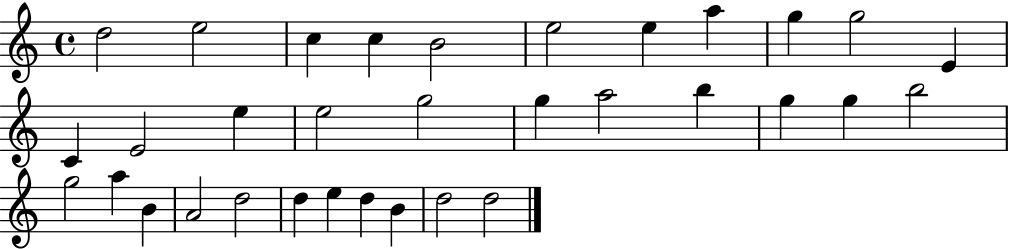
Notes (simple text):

D5/h E5/h C5/q C5/q B4/h E5/h E5/q A5/q G5/q G5/h E4/q C4/q E4/h E5/q E5/h G5/h G5/q A5/h B5/q G5/q G5/q B5/h G5/h A5/q B4/q A4/h D5/h D5/q E5/q D5/q B4/q D5/h D5/h